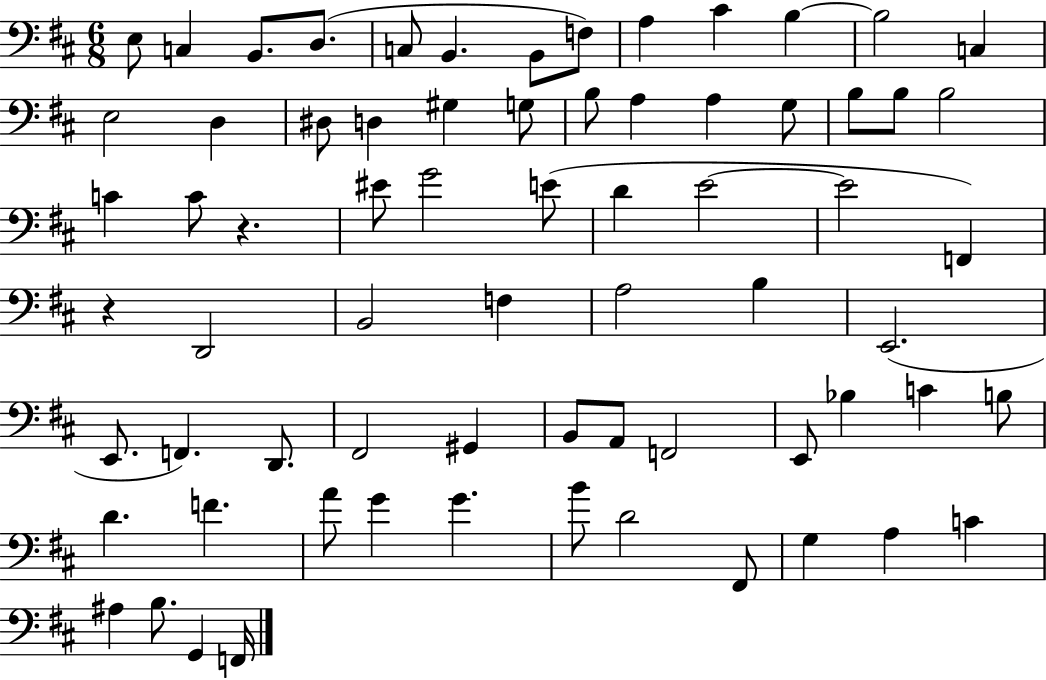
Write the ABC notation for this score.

X:1
T:
M:6/8
L:1/8
K:D clef=bass
E, =C,2 B,,3/2 (D,3/2 | =C, B,,3 B,, =F,) | A,2 C2 B,2- | B,4 =C,2 |
E,4 D,2 | ^D, =D,2 ^G,2 =G, | B, A,2 A,2 G, | B, B, B,4 |
=C2 =C z3 | ^E G4 (=E | D2 E4- | E4 =F,,2) |
z2 D,,4 | B,,4 =F,2 | A,4 B,2 | (E,,6 |
E,,3/2 =F,,3) D,,3/2 | F,,4 ^G,,2 | B,, A,, =F,,4 | E,, _B,2 =C2 =B, |
D3 =F3 | A G2 G3 | B D4 F,, | G,2 A,2 =C2 |
^A,2 B,3/2 G,,2 =F,,/2 |]